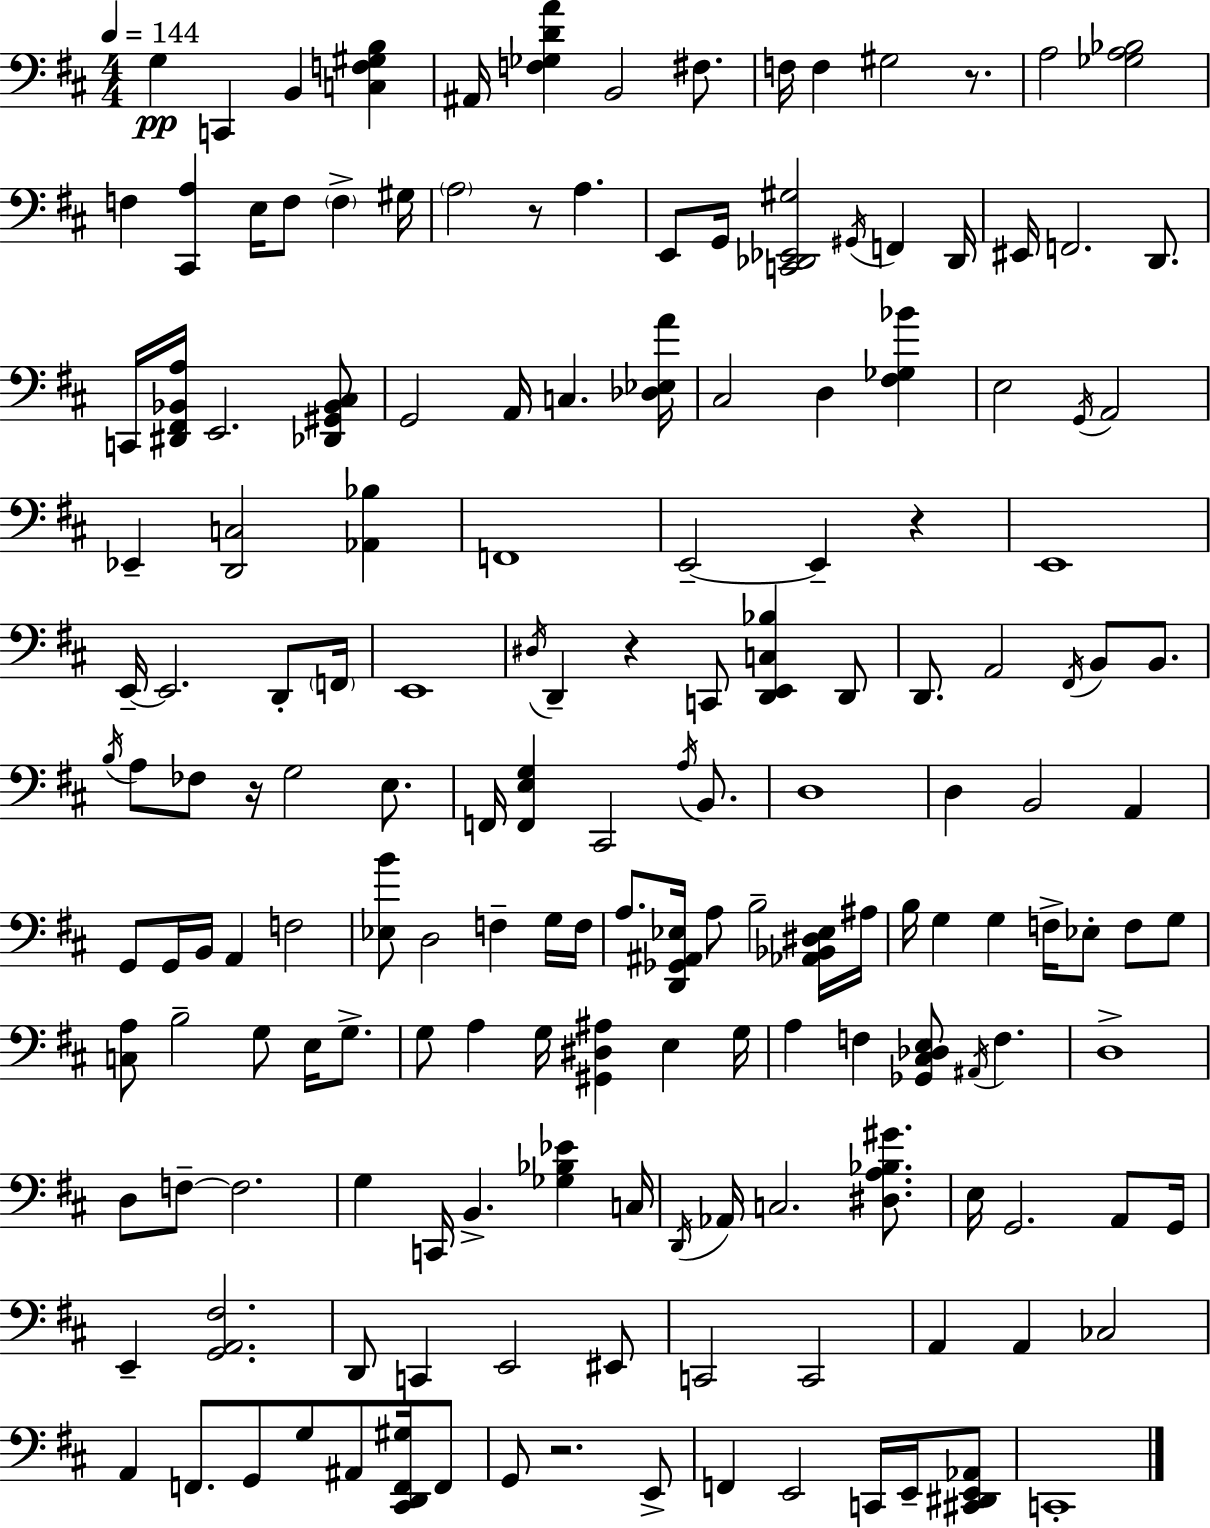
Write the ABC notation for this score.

X:1
T:
M:4/4
L:1/8
Q:1/4=144
K:D clef=bass
!pp!G,2 =C,,2 B,,2 [=C,=F,^G,B,]2 | ^A,,/2 [=F,_G,D=A]2 B,,4 ^F,3/2 | =F,/2 =F,2 ^G,4 z3/2 | A,4 [_G,A,_B,]4 |
=F,2 [C,,A,]2 E,/2 =F, !accent!=F,2 ^G,/2 | A,4 z A,3 | E,, G,,/2 [=C,,_D,,_E,,^G,]4 {/^G,,/2} =F,,2 _D,,/2 | ^E,,/2 =F,,6 D,,3/2 |
=C,,/2 [^D,,F,,_B,,A,]/2 E,,6 [_D,,^G,,_B,,^C,] | G,,4 A,,/2 =C,3 [_D,_E,A]/2 | C,4 D,2 [F,_G,_B]2 | E,4 {/G,,/2} A,,4 |
!tenuto!_E,,2 [D,,=C,]4 [_A,,_B,]2 | =F,,8 | !tenuto!E,,4- !tenuto!E,,2 z2 | E,,8 |
!tenuto!E,,/2- E,,6 .D,, =F,,/2 | E,,8 | {/^D,/2} !tenuto!=D,,2 z2 =C,, [=D,,E,,=C,_B,]2 =D,, | D,,3/2 A,,4 {/F,,/2} B,, B,,3/2 |
{/B,/2} A, _F, z/2 G,4 E,3/2 | =F,,/2 [=F,,E,G,]2 C,,4 {/A,/2} B,,3/2 | D,8 | D,2 B,,4 A,,2 |
G,, G,,/2 B,,/2 A,,2 =F,4 | [_E,B] D,4 !tenuto!=F,2 G,/2 =F,/2 | A,3/2 [D,,_G,,^A,,_E,]/2 =A, !tenuto!B,4 [_A,,_B,,^D,_E,]/2 ^A,/2 | B,/2 G,2 G,2 !accent!=F,/2 ._E, =F, G, |
[=C,A,] !tenuto!B,4 G, E,/2 !accent!G,3/2 | G, A,2 G,/2 [^G,,^D,^A,]2 E,2 =G,/2 | A,2 =F,2 [_G,,C,_D,E,] {/^A,,/2} =F,3 | !accent!D,8 |
D, !tenuto!=F,- =F,6 | G,2 =C,,/2 !accent!B,,3 [_G,_B,_E]2 =C,/2 | {/D,,/2} _A,,/2 =C,6 [^D,=A,_B,^G]3/2 | E,/2 G,,6 A,, G,,/2 |
!tenuto!E,,2 [G,,A,,F,]6 | D,, =C,,2 E,,4 ^E,, | =C,,4 =C,,4 | A,,2 A,,2 _C,4 |
A,,2 =F,,3/2 G,, G, ^A,, [C,,D,,=F,,^G,]/2 =F,, | G,, z6 !accent!E,, | =F,,2 E,,4 =C,,/2 !tenuto!E,,/2 [^C,,^D,,E,,_A,,] | .=C,,8 |]